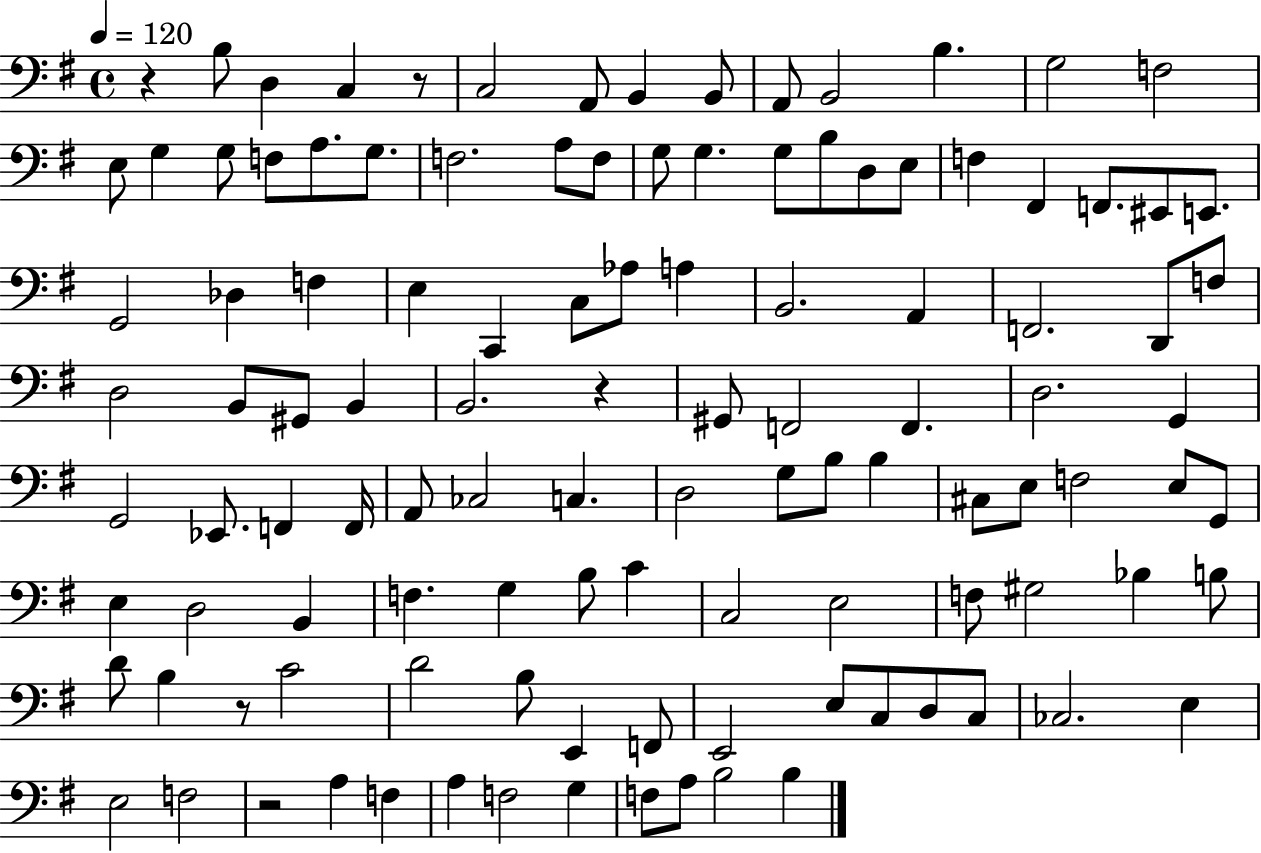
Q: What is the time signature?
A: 4/4